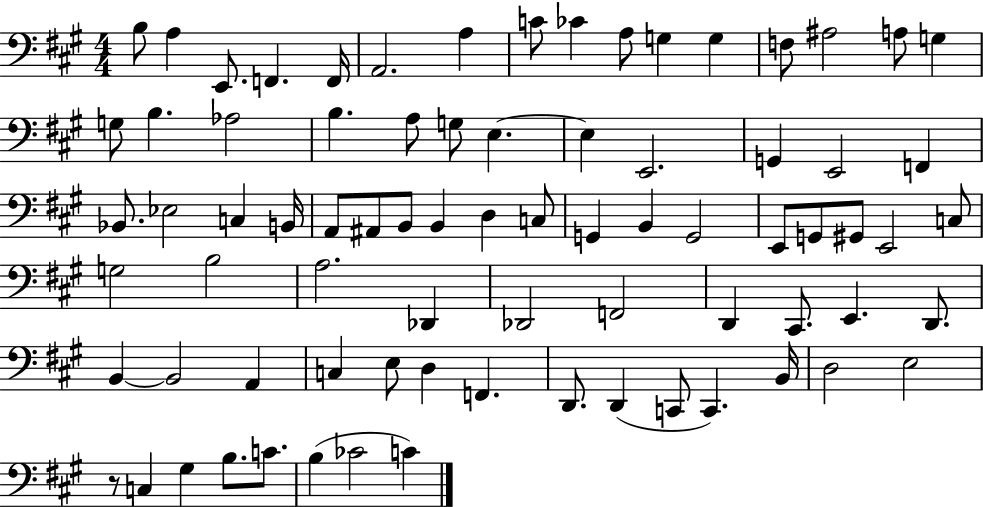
{
  \clef bass
  \numericTimeSignature
  \time 4/4
  \key a \major
  b8 a4 e,8. f,4. f,16 | a,2. a4 | c'8 ces'4 a8 g4 g4 | f8 ais2 a8 g4 | \break g8 b4. aes2 | b4. a8 g8 e4.~ | e4 e,2. | g,4 e,2 f,4 | \break bes,8. ees2 c4 b,16 | a,8 ais,8 b,8 b,4 d4 c8 | g,4 b,4 g,2 | e,8 g,8 gis,8 e,2 c8 | \break g2 b2 | a2. des,4 | des,2 f,2 | d,4 cis,8. e,4. d,8. | \break b,4~ b,2 a,4 | c4 e8 d4 f,4. | d,8. d,4( c,8 c,4.) b,16 | d2 e2 | \break r8 c4 gis4 b8. c'8. | b4( ces'2 c'4) | \bar "|."
}